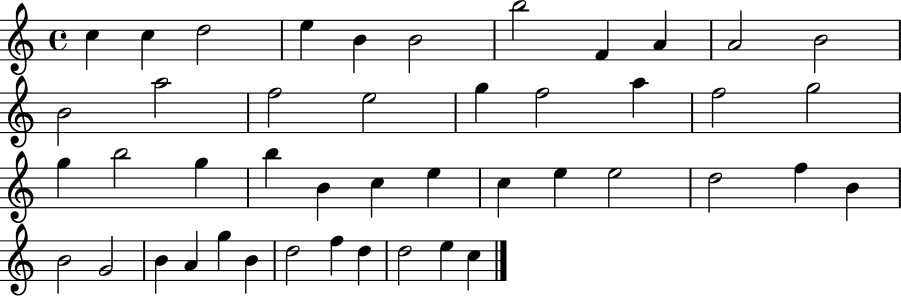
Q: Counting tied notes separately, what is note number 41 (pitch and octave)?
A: F5